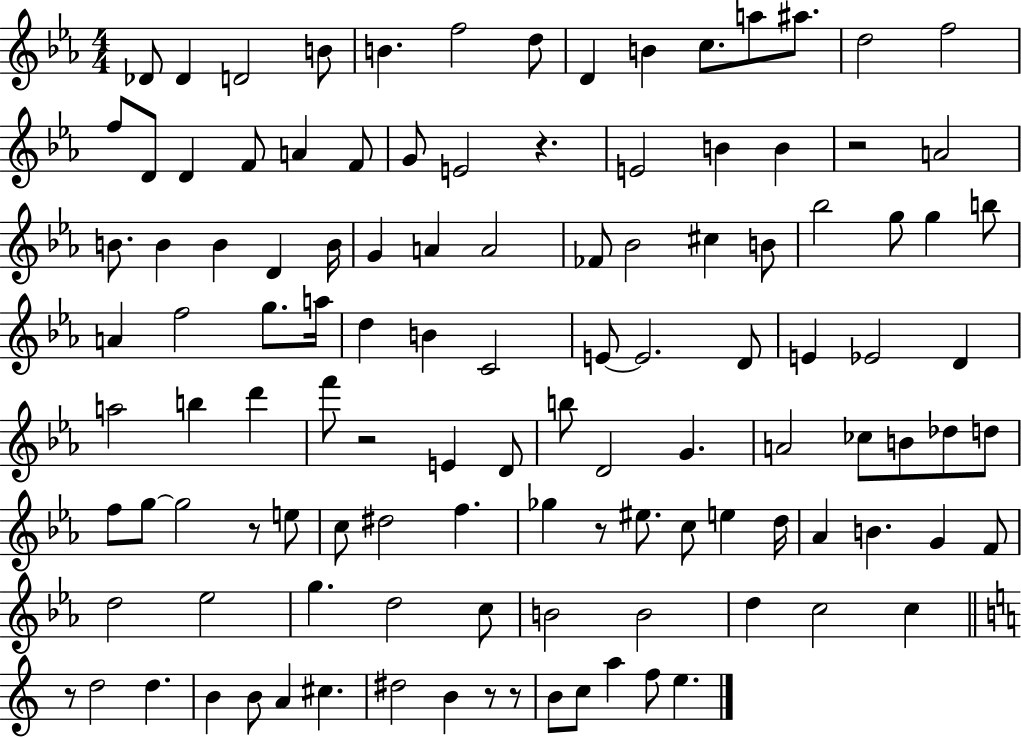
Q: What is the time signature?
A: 4/4